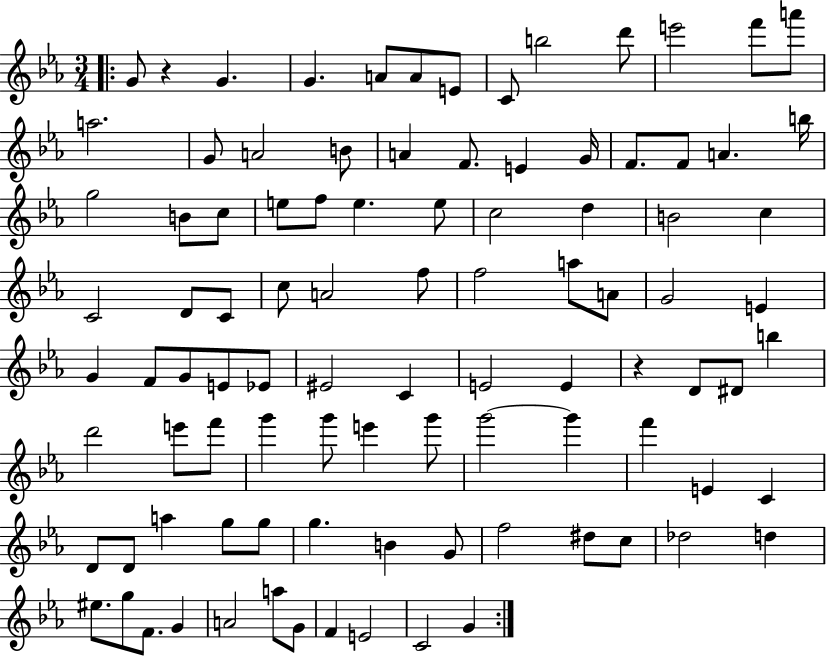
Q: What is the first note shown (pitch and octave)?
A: G4